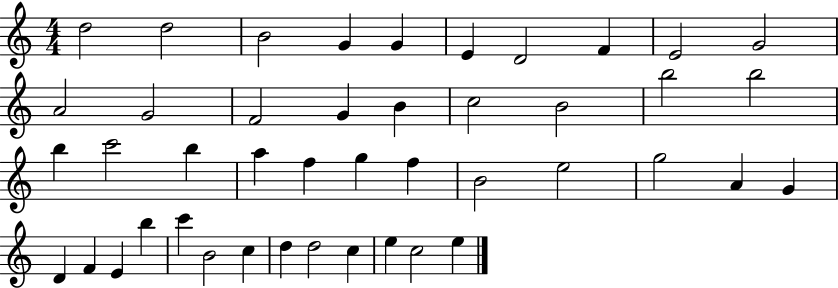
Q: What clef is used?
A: treble